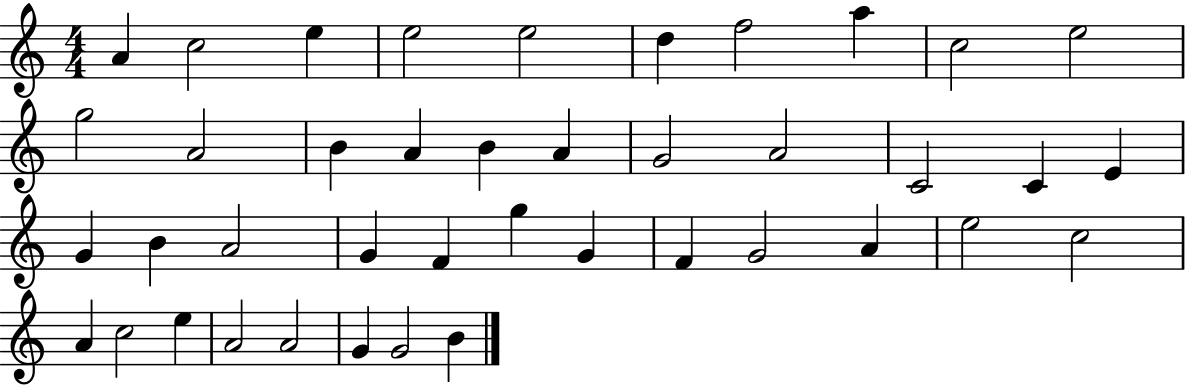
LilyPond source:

{
  \clef treble
  \numericTimeSignature
  \time 4/4
  \key c \major
  a'4 c''2 e''4 | e''2 e''2 | d''4 f''2 a''4 | c''2 e''2 | \break g''2 a'2 | b'4 a'4 b'4 a'4 | g'2 a'2 | c'2 c'4 e'4 | \break g'4 b'4 a'2 | g'4 f'4 g''4 g'4 | f'4 g'2 a'4 | e''2 c''2 | \break a'4 c''2 e''4 | a'2 a'2 | g'4 g'2 b'4 | \bar "|."
}